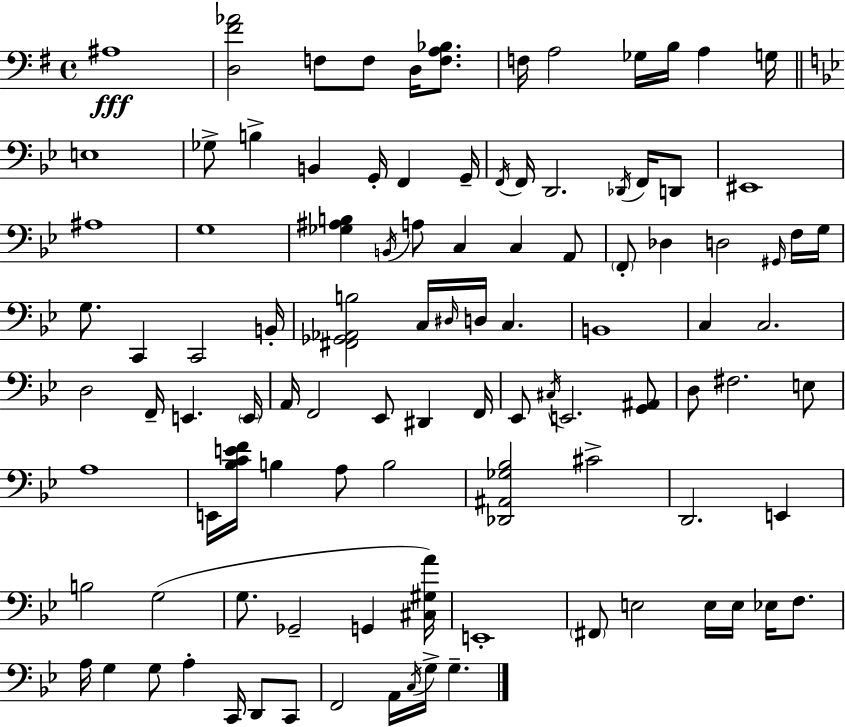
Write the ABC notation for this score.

X:1
T:
M:C
L:1/8
K:G clef=bass
!fff!^A,8 | [D,F_A]4 =F, =F, D,/2 [=F,=A,_B,]3/2 | =F,/2 A,4 _G,/2 B,/2 A,2 =G,/2 ||
K:Bb clef=bass
=E,8 | !accent!_G, !accent!=B,2 =B,,2 .=G,,/2 F,,2 !tenuto!=G,,/2 | {/F,,/2} F,,/2 D,,6 {/_D,,/2} F,,/2 =D,, | ^E,,8 |
^A,8 | G,8 | [_G,^A,=B,]2 {/=B,,/2} =A, C,2 C,2 =A,, | .F,, _D,2 =D,4 {^G,,/2} F,/2 =G,/2 |
G,3/2 C,,2 C,,4 .=B,,/2 | [^F,,_G,,_A,,=B,]4 C,/2 {^D,/2} =D,/2 C,3 | =B,,8 | C,2 C,6 |
D,4 !tenuto!F,,/2 =E,,3 =E,,/2 | A,,/2 F,,4 E,, ^D,,2 F,,/2 | E,, {/^C,/2} =E,,6 [G,,^A,,] | D, ^F,6 =E, |
A,8 | =E,,/2 [B,C=EF]/2 =B,2 A, =B,4 | [_D,,^A,,_G,B,]4 !accent!^C4 | D,,6 =E,,2 |
=B,4 (G,4 | G,3/2 !tenuto!_G,,4 =G,,2 [^C,^G,A]/2) | .=E,,8 | ^F,, =E,4 =E,/2 =E,/2 _E,/2 =F,3/2 |
A,/2 G,2 G, .A,2 C,,/2 D,, C,, | F,,4 A,,/2 {/C,/2} !accent!G,/2 !tenuto!G,3 |]